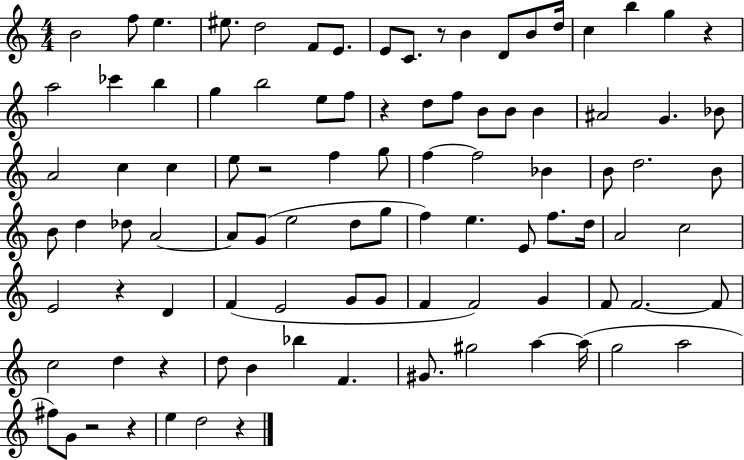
B4/h F5/e E5/q. E#5/e. D5/h F4/e E4/e. E4/e C4/e. R/e B4/q D4/e B4/e D5/s C5/q B5/q G5/q R/q A5/h Cb6/q B5/q G5/q B5/h E5/e F5/e R/q D5/e F5/e B4/e B4/e B4/q A#4/h G4/q. Bb4/e A4/h C5/q C5/q E5/e R/h F5/q G5/e F5/q F5/h Bb4/q B4/e D5/h. B4/e B4/e D5/q Db5/e A4/h A4/e G4/e E5/h D5/e G5/e F5/q E5/q. E4/e F5/e. D5/s A4/h C5/h E4/h R/q D4/q F4/q E4/h G4/e G4/e F4/q F4/h G4/q F4/e F4/h. F4/e C5/h D5/q R/q D5/e B4/q Bb5/q F4/q. G#4/e. G#5/h A5/q A5/s G5/h A5/h F#5/e G4/e R/h R/q E5/q D5/h R/q